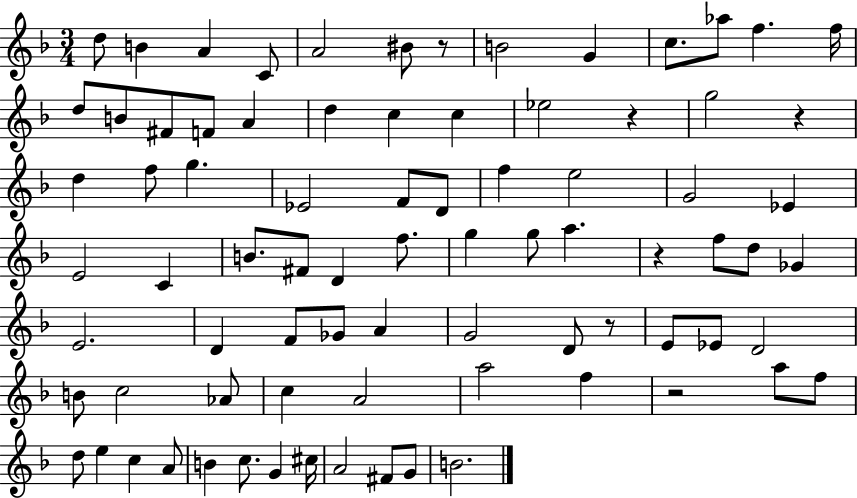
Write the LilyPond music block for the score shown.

{
  \clef treble
  \numericTimeSignature
  \time 3/4
  \key f \major
  d''8 b'4 a'4 c'8 | a'2 bis'8 r8 | b'2 g'4 | c''8. aes''8 f''4. f''16 | \break d''8 b'8 fis'8 f'8 a'4 | d''4 c''4 c''4 | ees''2 r4 | g''2 r4 | \break d''4 f''8 g''4. | ees'2 f'8 d'8 | f''4 e''2 | g'2 ees'4 | \break e'2 c'4 | b'8. fis'8 d'4 f''8. | g''4 g''8 a''4. | r4 f''8 d''8 ges'4 | \break e'2. | d'4 f'8 ges'8 a'4 | g'2 d'8 r8 | e'8 ees'8 d'2 | \break b'8 c''2 aes'8 | c''4 a'2 | a''2 f''4 | r2 a''8 f''8 | \break d''8 e''4 c''4 a'8 | b'4 c''8. g'4 cis''16 | a'2 fis'8 g'8 | b'2. | \break \bar "|."
}